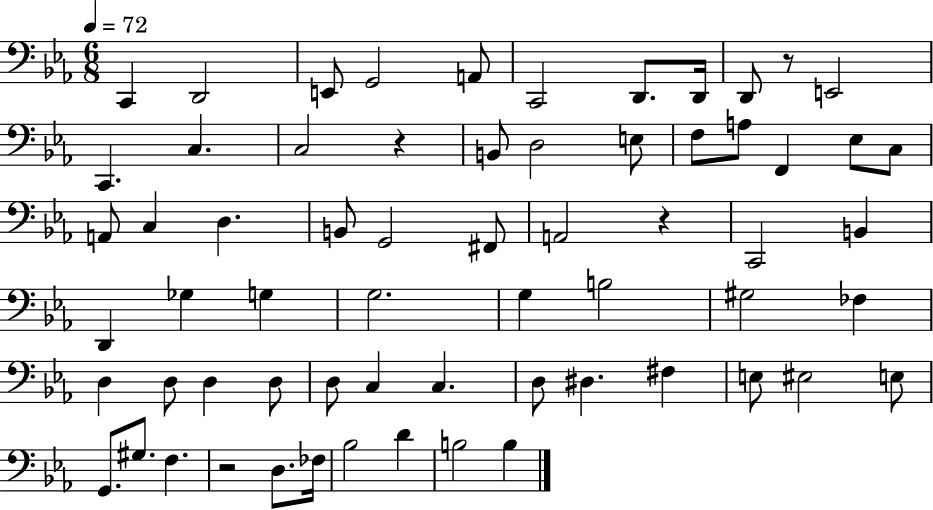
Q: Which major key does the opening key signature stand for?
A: Eb major